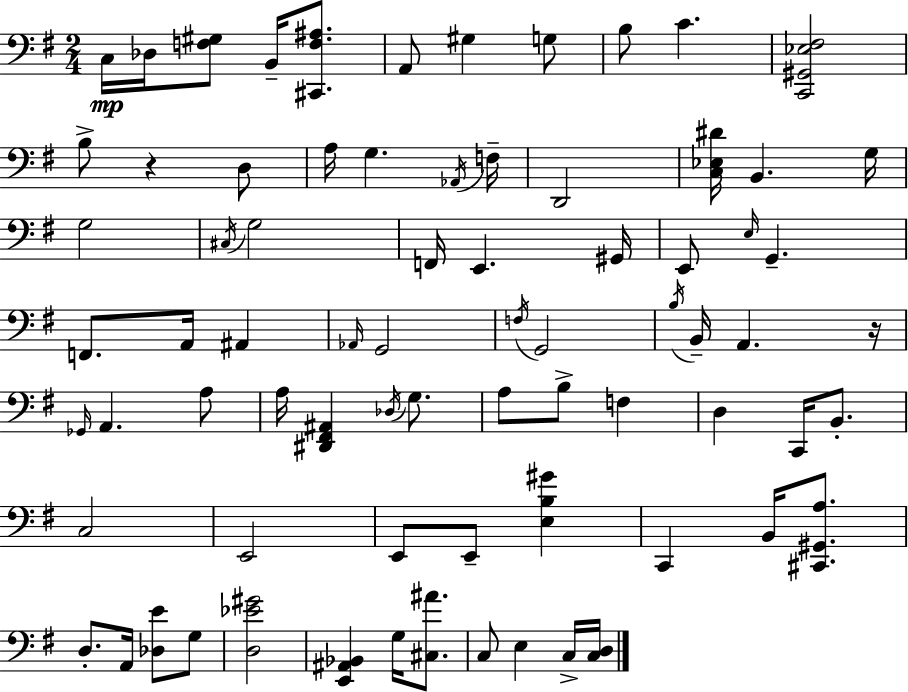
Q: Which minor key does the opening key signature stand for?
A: E minor